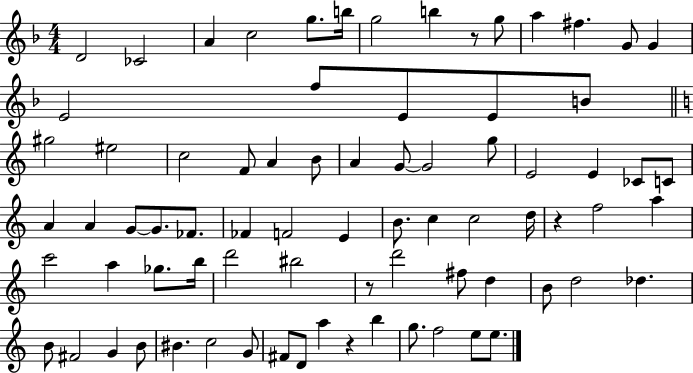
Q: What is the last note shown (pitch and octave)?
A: E5